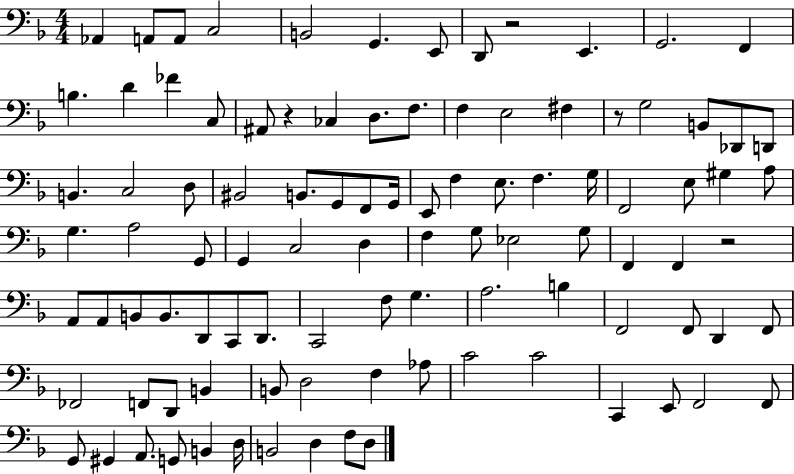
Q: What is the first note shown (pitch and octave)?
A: Ab2